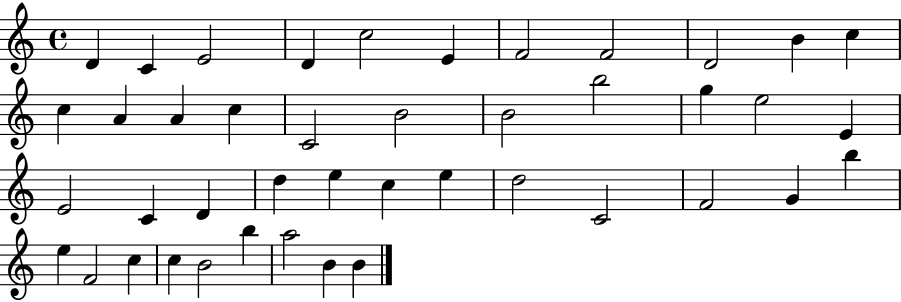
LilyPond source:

{
  \clef treble
  \time 4/4
  \defaultTimeSignature
  \key c \major
  d'4 c'4 e'2 | d'4 c''2 e'4 | f'2 f'2 | d'2 b'4 c''4 | \break c''4 a'4 a'4 c''4 | c'2 b'2 | b'2 b''2 | g''4 e''2 e'4 | \break e'2 c'4 d'4 | d''4 e''4 c''4 e''4 | d''2 c'2 | f'2 g'4 b''4 | \break e''4 f'2 c''4 | c''4 b'2 b''4 | a''2 b'4 b'4 | \bar "|."
}